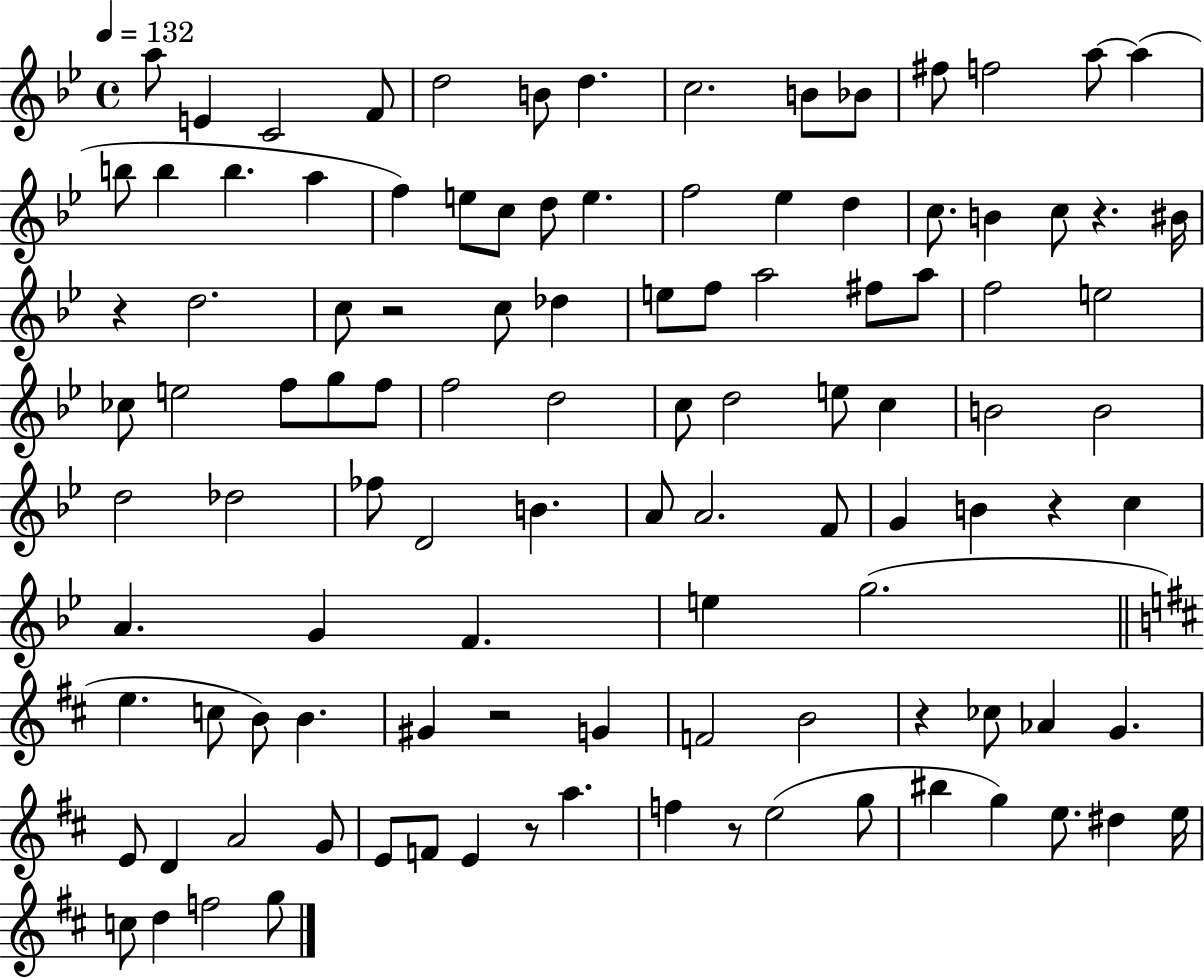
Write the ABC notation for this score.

X:1
T:
M:C
L:1/8
Q:1/4=132
K:Bb
a =E2 C4 F | d4 =B d3 | c6 =B _B | ^f =f4 a- (a2 |
=b =b2 =b3 a2 | f2) =e c d =e3 | f4 e2 d2 | c3/2 =B2 c z3 ^B/2 |
z2 d6 | c z4 c _d2 | =e f a4 ^f a | f4 =e4 |
_c =e4 f g f | f4 d4 | c d4 =e c2 | =B4 =B4 |
d4 _d4 | _f D4 =B3 | A A6 F | G2 =B2 z2 c2 |
A3 G2 F3 | =e2 (g6 ||
K:Bm
e3 =c B) B3 | ^G2 z4 =G2 | =F4 B4 | z2 _c _A2 G3 |
E D2 A4 G | E =F E2 z a3 | =f2 z (e4 g | ^b2 g2) e3/2 ^d2 e/2 |
=c d2 =f4 g |]